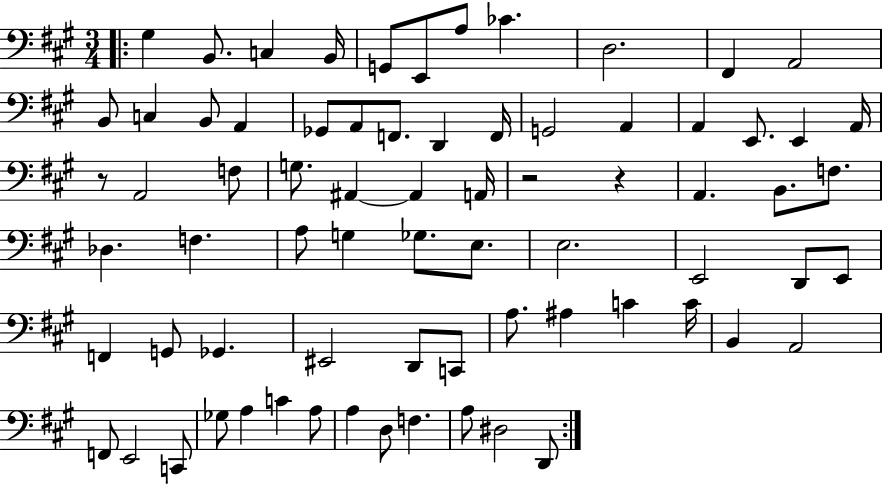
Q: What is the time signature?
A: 3/4